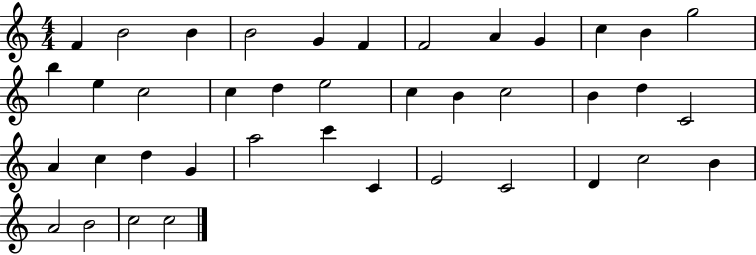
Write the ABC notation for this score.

X:1
T:
M:4/4
L:1/8
K:C
F2 B4 B2 | B4 G2 F2 | F4 A2 G2 | c2 B2 g4 |
b2 e2 c4 | c2 d2 e4 | c2 B2 c4 | B2 d2 C4 |
A2 c2 d2 G2 | a4 c'2 C2 | E4 C4 | D2 c4 B2 |
A4 B4 | c4 c4 |]